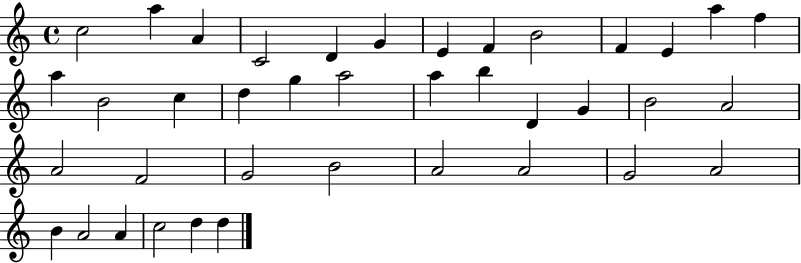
{
  \clef treble
  \time 4/4
  \defaultTimeSignature
  \key c \major
  c''2 a''4 a'4 | c'2 d'4 g'4 | e'4 f'4 b'2 | f'4 e'4 a''4 f''4 | \break a''4 b'2 c''4 | d''4 g''4 a''2 | a''4 b''4 d'4 g'4 | b'2 a'2 | \break a'2 f'2 | g'2 b'2 | a'2 a'2 | g'2 a'2 | \break b'4 a'2 a'4 | c''2 d''4 d''4 | \bar "|."
}